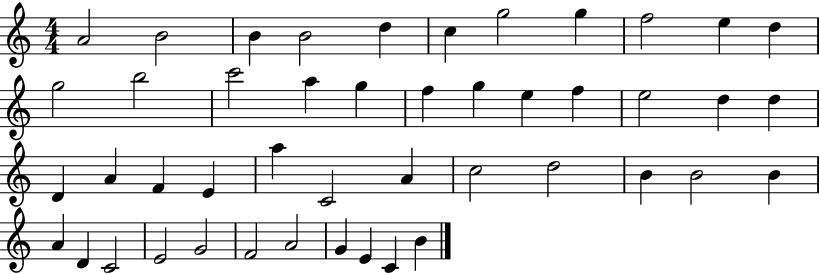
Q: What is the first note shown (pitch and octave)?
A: A4